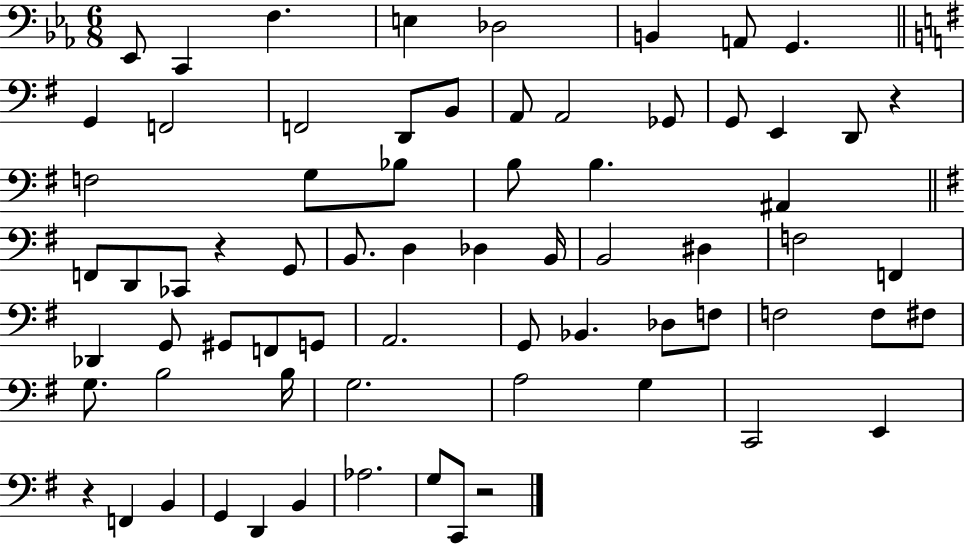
Eb2/e C2/q F3/q. E3/q Db3/h B2/q A2/e G2/q. G2/q F2/h F2/h D2/e B2/e A2/e A2/h Gb2/e G2/e E2/q D2/e R/q F3/h G3/e Bb3/e B3/e B3/q. A#2/q F2/e D2/e Cb2/e R/q G2/e B2/e. D3/q Db3/q B2/s B2/h D#3/q F3/h F2/q Db2/q G2/e G#2/e F2/e G2/e A2/h. G2/e Bb2/q. Db3/e F3/e F3/h F3/e F#3/e G3/e. B3/h B3/s G3/h. A3/h G3/q C2/h E2/q R/q F2/q B2/q G2/q D2/q B2/q Ab3/h. G3/e C2/e R/h